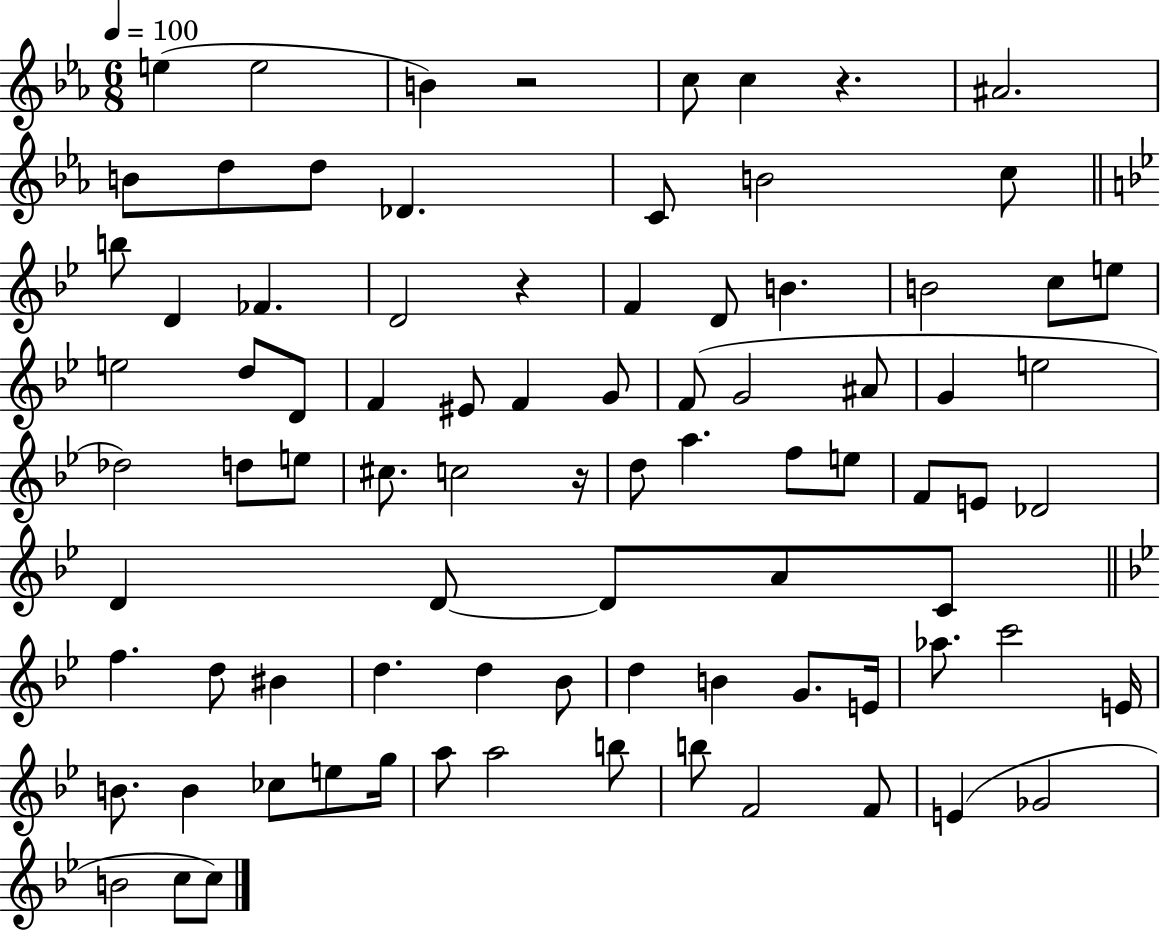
X:1
T:
M:6/8
L:1/8
Q:1/4=100
K:Eb
(=e2 =e4 | =B2) z4 | c c2 z3 | ^A6 |
=B d d _D3 | C =B4 c ||
K:Bb
=b D2 _F3 | D4 z2 | F2 D =B3 | =B4 c =e |
=e4 d D | F2 ^E F2 G | (F G4 ^A | G2 =e4 |
_d4) =d =e | ^c3/2 =c4 z/2 | d a3 f =e | F =E _D4 |
D2 D- D A C ||
K:Bb
f3 d ^B2 | d3 d2 B | d2 =B2 G3/2 =E/2 | _a3/2 c'4 =E/2 |
=B3/2 =B2 _c =e g/2 | a a4 =b | =b F4 F | (=E2 _G4 |
=B4 c c) |]